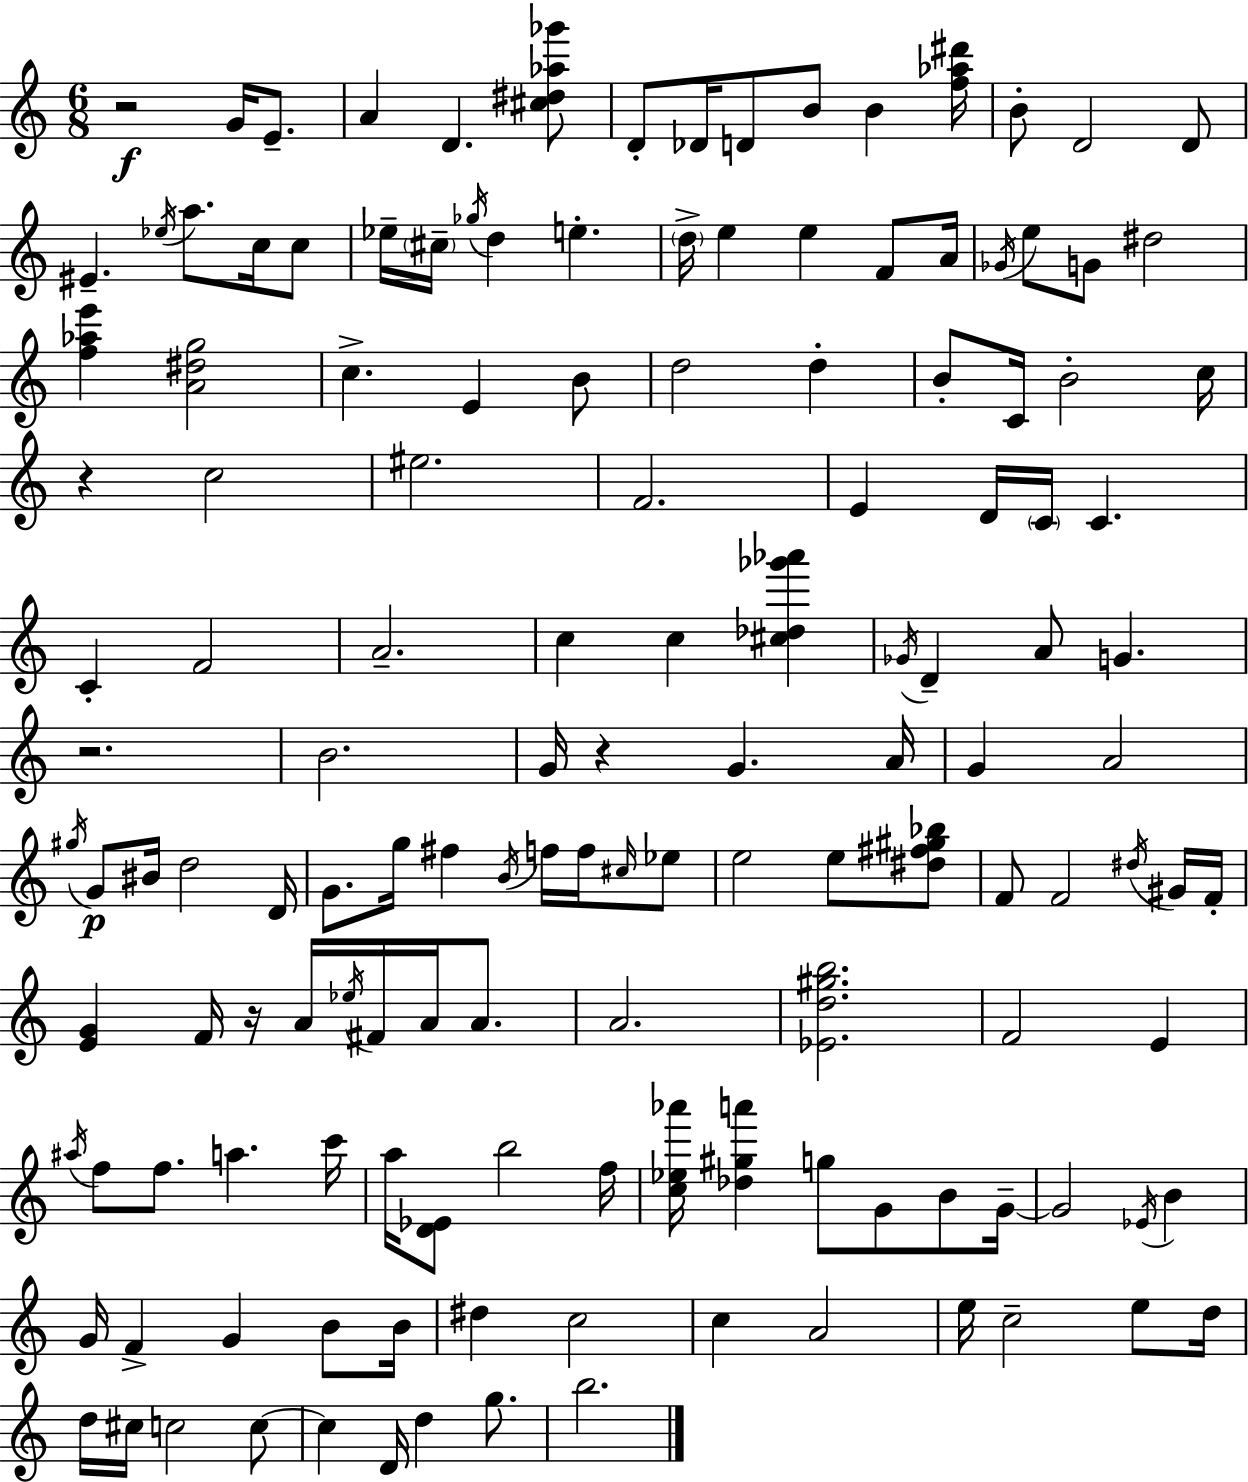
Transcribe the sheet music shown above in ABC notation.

X:1
T:
M:6/8
L:1/8
K:C
!f!z4 G/2 !tenuto!E3/2 | A2 D3 [^c^d_a_g'] | .D _D/2 =D B B2 [f_a^d']/2 | .B D4 D |
!tenuto!^E3 {/_e/2} a3/2 c/2 c | !tenuto!_e/2 !tenuto!^c/2 {/_g/2} d2 .=e3 | !accent!d/2 e2 e2 F A/2 | {/_G/2} e =G ^d4 |
[f_ae']2 [=A^dg]4 | !accent!c3 E2 B | d4 .d2 | .B C/2 .B4 c/2 |
z2 c4 | ^e6 | F6 | E2 D/2 C/2 C3 |
.C2 F4 | !tenuto!A6 | c2 c2 [^c_d_g'_a']2 | {/_G/2} !tenuto!D2 A =G3 |
z6 | B6 | G/2 z2 G3 A/2 | G2 A4 |
{/^g/2} !p!=G ^B/2 d4 D/2 | G3/2 g/2 ^f2 {/B/2} =f/2 =f/2 {^c/2} _e | e4 e [^d^f^g_b] | F F4 {/^d/2} ^G/2 .F/2 |
[EG]2 F/2 z/2 A/2 {/_e/2} ^F/2 A/2 A3/2 | A6 | [_Ed^gb]6 | F4 E2 |
{/^a/2} f f3/2 =a3 c'/2 | a/2 [D_E] b4 f/2 | [c_e_a']/2 [_d^g=a']2 =g =G B !tenuto!=G/2- | G4 {/_E/2} B2 |
G/2 !accent!F2 G2 B B/2 | ^d2 c4 | c2 A4 | e/2 !tenuto!c4 e d/2 |
d/2 ^c/2 =c4 =c- | c2 D/2 d2 g3/2 | b6 |]